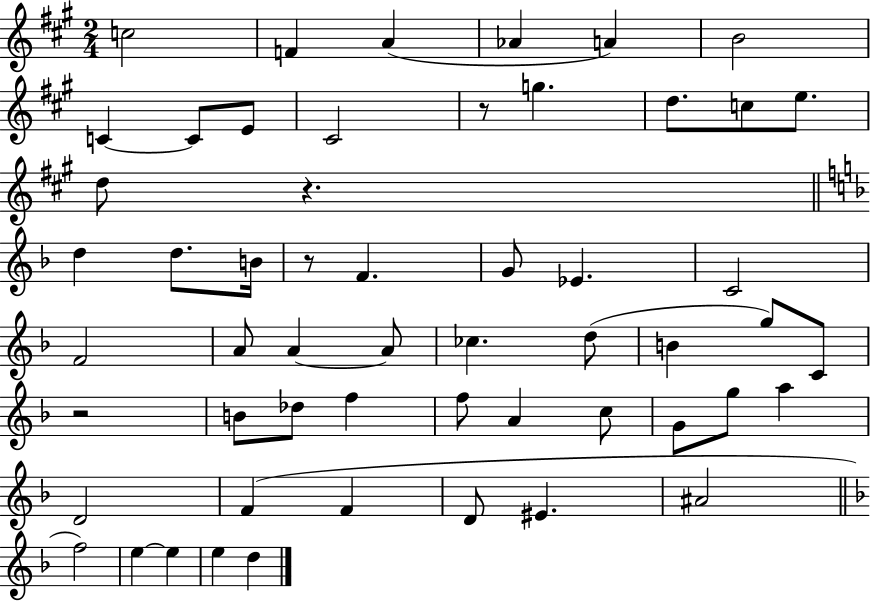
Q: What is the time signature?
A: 2/4